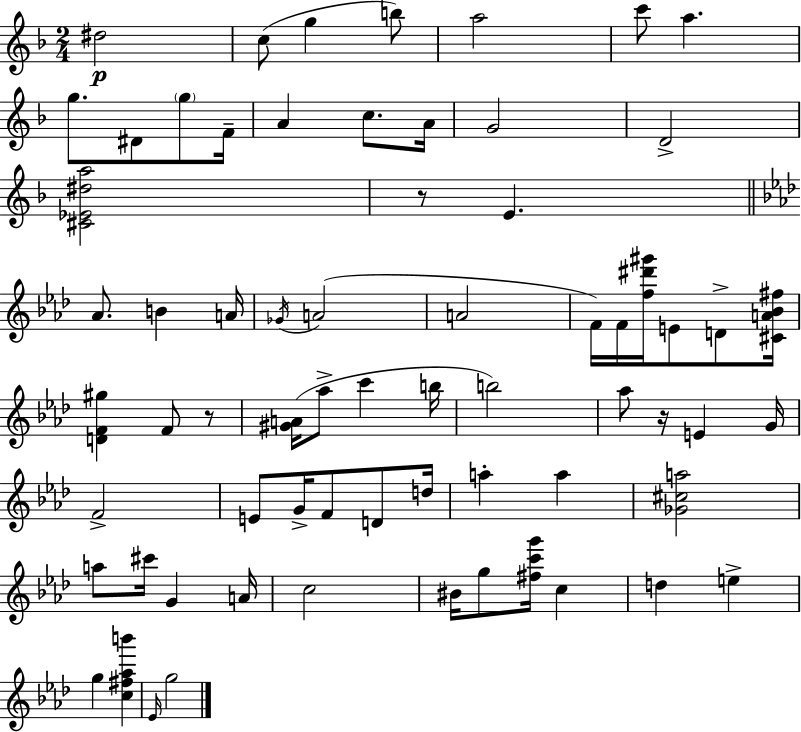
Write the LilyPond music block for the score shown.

{
  \clef treble
  \numericTimeSignature
  \time 2/4
  \key d \minor
  dis''2\p | c''8( g''4 b''8) | a''2 | c'''8 a''4. | \break g''8. dis'8 \parenthesize g''8 f'16-- | a'4 c''8. a'16 | g'2 | d'2-> | \break <cis' ees' dis'' a''>2 | r8 e'4. | \bar "||" \break \key f \minor aes'8. b'4 a'16 | \acciaccatura { ges'16 } a'2( | a'2 | f'16) f'16 <f'' dis''' gis'''>16 e'8 d'8-> <cis' a' bes' fis''>16 | \break <d' f' gis''>4 f'8 r8 | <gis' a'>16( aes''8-> c'''4 b''16 | b''2) | aes''8 r16 e'4 g'16 | \break f'2-> | e'8 g'16-> f'8 d'8 d''16 | a''4-. a''4 | <ges' cis'' a''>2 | \break a''8 cis'''16 g'4 a'16 | c''2 | bis'16 g''8 <fis'' c''' g'''>16 c''4 | d''4 e''4-> | \break g''4 <c'' fis'' aes'' b'''>4 | \grace { ees'16 } g''2 | \bar "|."
}